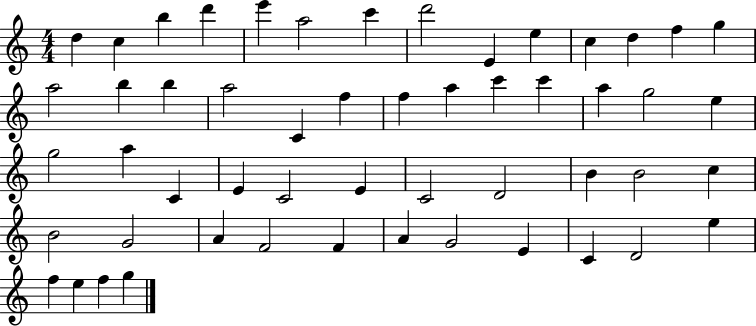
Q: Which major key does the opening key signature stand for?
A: C major